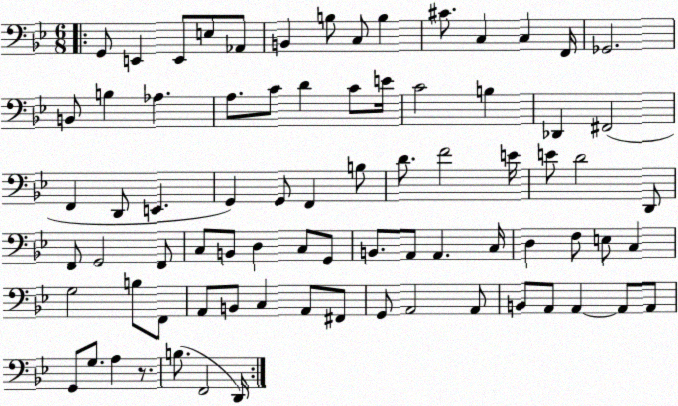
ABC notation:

X:1
T:
M:6/8
L:1/8
K:Bb clef=bass
|: G,, =E,,2 =E,, =E, _A,, | =B,,2 =B, C, =B,2 | ^C3/2 =C,2 =C,2 F,,/2 | _G,,6 |
=B,, =B,2 _A,3 | A,3/2 C D2 C =E/2 | C4 =B,2 | _D,,2 (^F,,4 |
F,,2 D,, =E,,3 | G,,2) G,, F,,2 =B, | D3/2 F4 =E/2 | =E D4 D,, |
F,, G,,4 F,, | C, =B,, D,2 C, G,, | =B,,3/2 A,, A,,3 C,/2 | D,2 F, =E, C,2 |
G,4 =B, F,, | A,, =B,, C,2 A,, ^F,, | G,, A,,4 A,, | =B,, A,, A,,2- A,, A,, |
G,, G,3/2 A,2 z3/2 | (=B,3/2 F,,4 D,,/2) :|